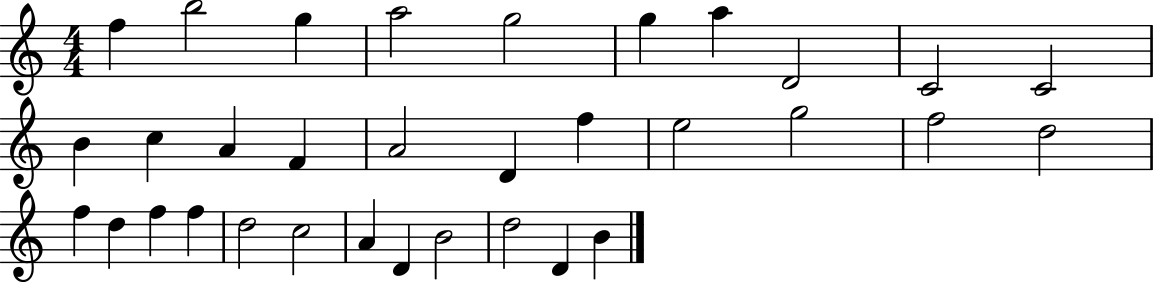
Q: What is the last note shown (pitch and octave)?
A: B4